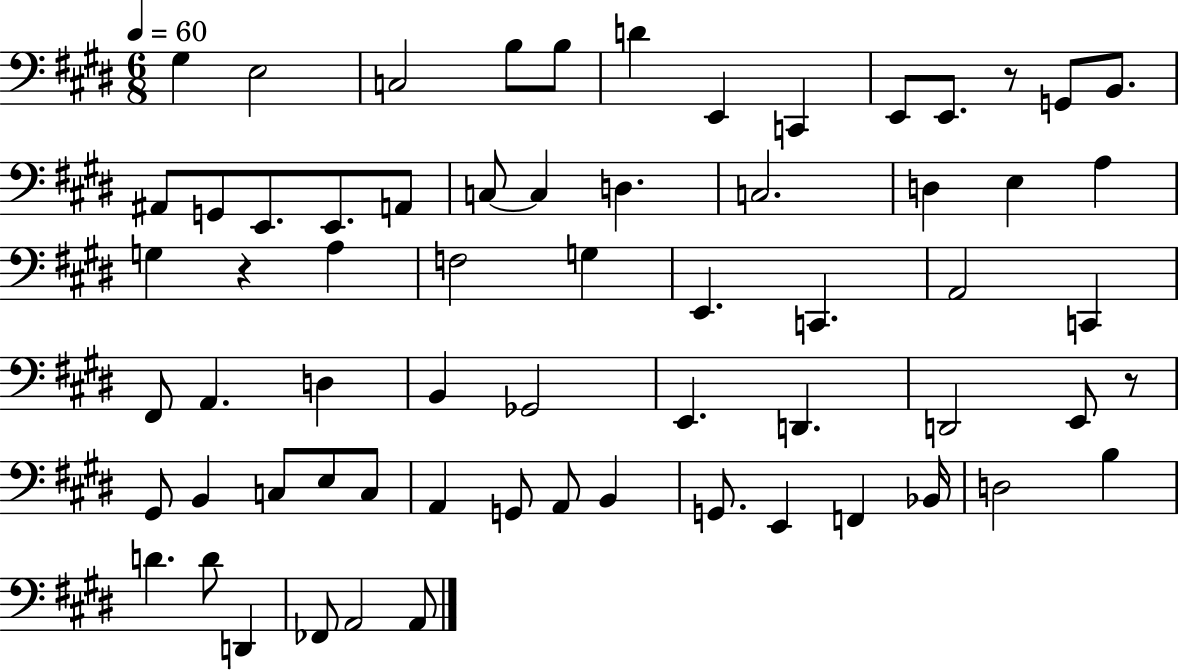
{
  \clef bass
  \numericTimeSignature
  \time 6/8
  \key e \major
  \tempo 4 = 60
  gis4 e2 | c2 b8 b8 | d'4 e,4 c,4 | e,8 e,8. r8 g,8 b,8. | \break ais,8 g,8 e,8. e,8. a,8 | c8~ c4 d4. | c2. | d4 e4 a4 | \break g4 r4 a4 | f2 g4 | e,4. c,4. | a,2 c,4 | \break fis,8 a,4. d4 | b,4 ges,2 | e,4. d,4. | d,2 e,8 r8 | \break gis,8 b,4 c8 e8 c8 | a,4 g,8 a,8 b,4 | g,8. e,4 f,4 bes,16 | d2 b4 | \break d'4. d'8 d,4 | fes,8 a,2 a,8 | \bar "|."
}